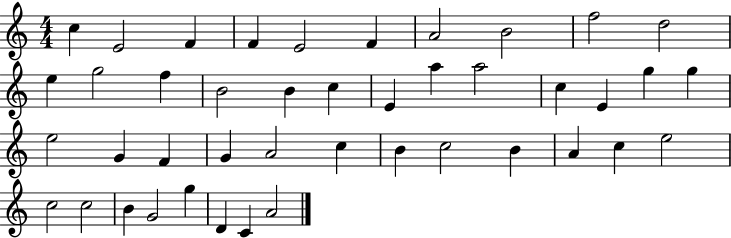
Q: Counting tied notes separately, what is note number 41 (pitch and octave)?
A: D4